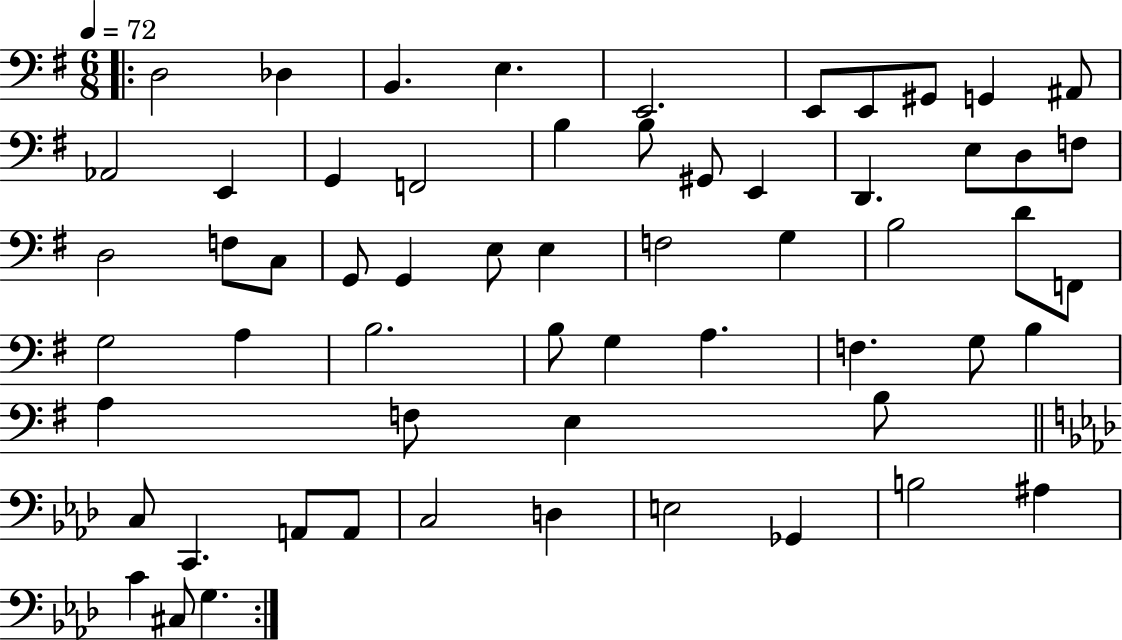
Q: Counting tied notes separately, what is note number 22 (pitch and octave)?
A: F3